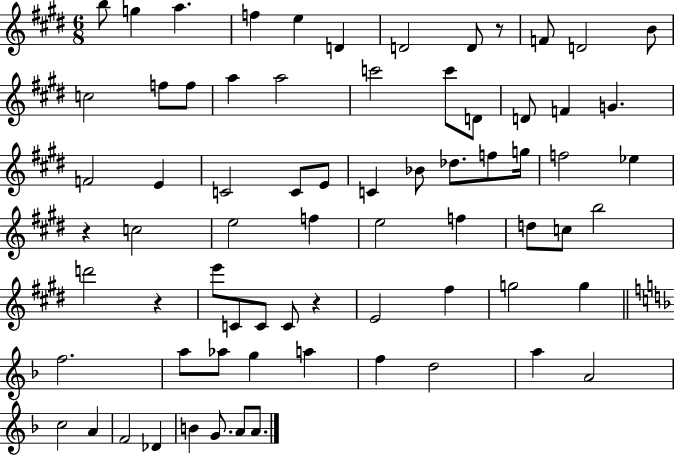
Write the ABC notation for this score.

X:1
T:
M:6/8
L:1/8
K:E
b =g2 a3 | =f2 e2 =D2 | =D4 =D z | =F =D4 B |
=c4 =f =f | a2 a4 | =c'4 =c' =D | =D =F2 =G3 |
=F4 E2 | =C4 =C E | =C2 _B _d3/2 =f =g/2 | =f4 _e2 |
z2 =c4 | e4 =f2 | e4 =f2 | =d =c b4 |
=d'4 z2 | e' =C =C =C z2 | E4 f2 | =g4 =g2 ||
K:Dm
f6 | a _a g2 =a2 | f2 d4 | a2 A4 |
c4 A2 | F4 _D2 | =B2 G3/2 A A3/2 |]